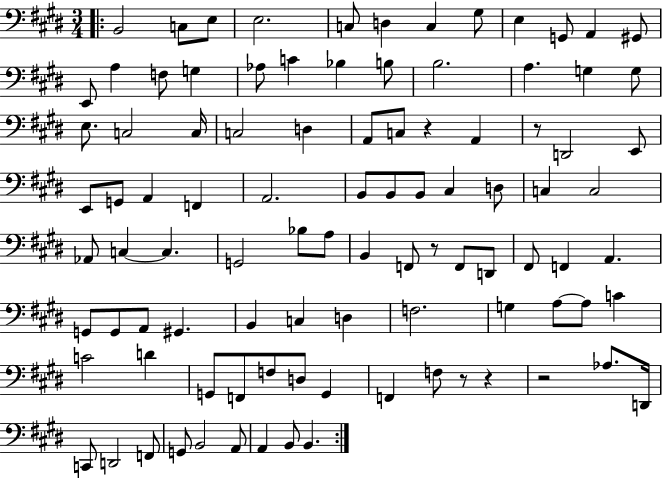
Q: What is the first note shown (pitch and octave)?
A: B2